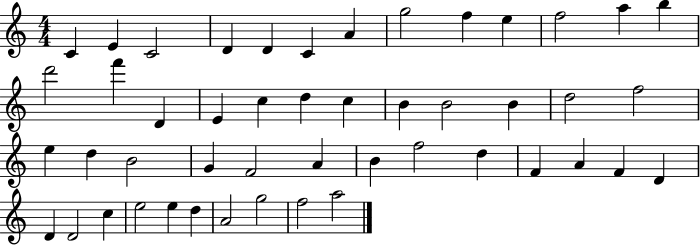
C4/q E4/q C4/h D4/q D4/q C4/q A4/q G5/h F5/q E5/q F5/h A5/q B5/q D6/h F6/q D4/q E4/q C5/q D5/q C5/q B4/q B4/h B4/q D5/h F5/h E5/q D5/q B4/h G4/q F4/h A4/q B4/q F5/h D5/q F4/q A4/q F4/q D4/q D4/q D4/h C5/q E5/h E5/q D5/q A4/h G5/h F5/h A5/h